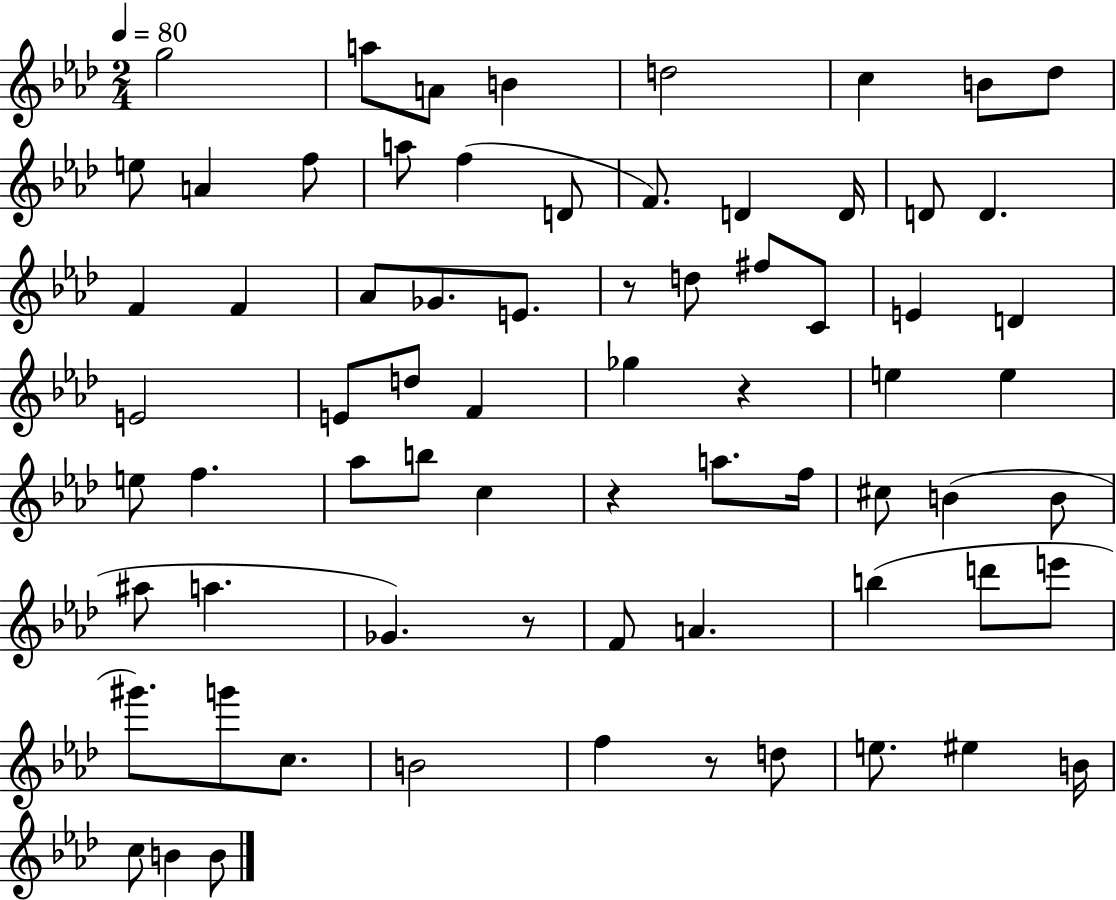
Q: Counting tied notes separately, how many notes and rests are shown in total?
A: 71